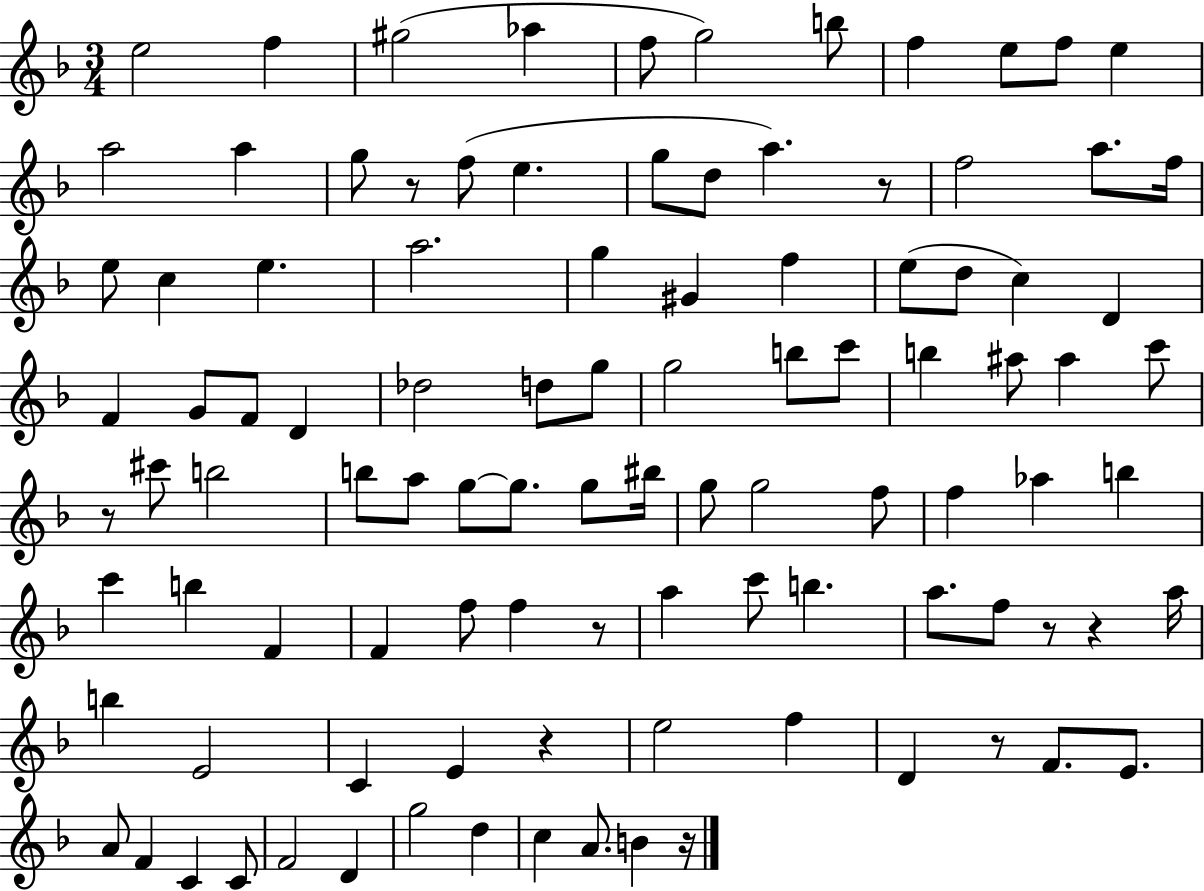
E5/h F5/q G#5/h Ab5/q F5/e G5/h B5/e F5/q E5/e F5/e E5/q A5/h A5/q G5/e R/e F5/e E5/q. G5/e D5/e A5/q. R/e F5/h A5/e. F5/s E5/e C5/q E5/q. A5/h. G5/q G#4/q F5/q E5/e D5/e C5/q D4/q F4/q G4/e F4/e D4/q Db5/h D5/e G5/e G5/h B5/e C6/e B5/q A#5/e A#5/q C6/e R/e C#6/e B5/h B5/e A5/e G5/e G5/e. G5/e B#5/s G5/e G5/h F5/e F5/q Ab5/q B5/q C6/q B5/q F4/q F4/q F5/e F5/q R/e A5/q C6/e B5/q. A5/e. F5/e R/e R/q A5/s B5/q E4/h C4/q E4/q R/q E5/h F5/q D4/q R/e F4/e. E4/e. A4/e F4/q C4/q C4/e F4/h D4/q G5/h D5/q C5/q A4/e. B4/q R/s